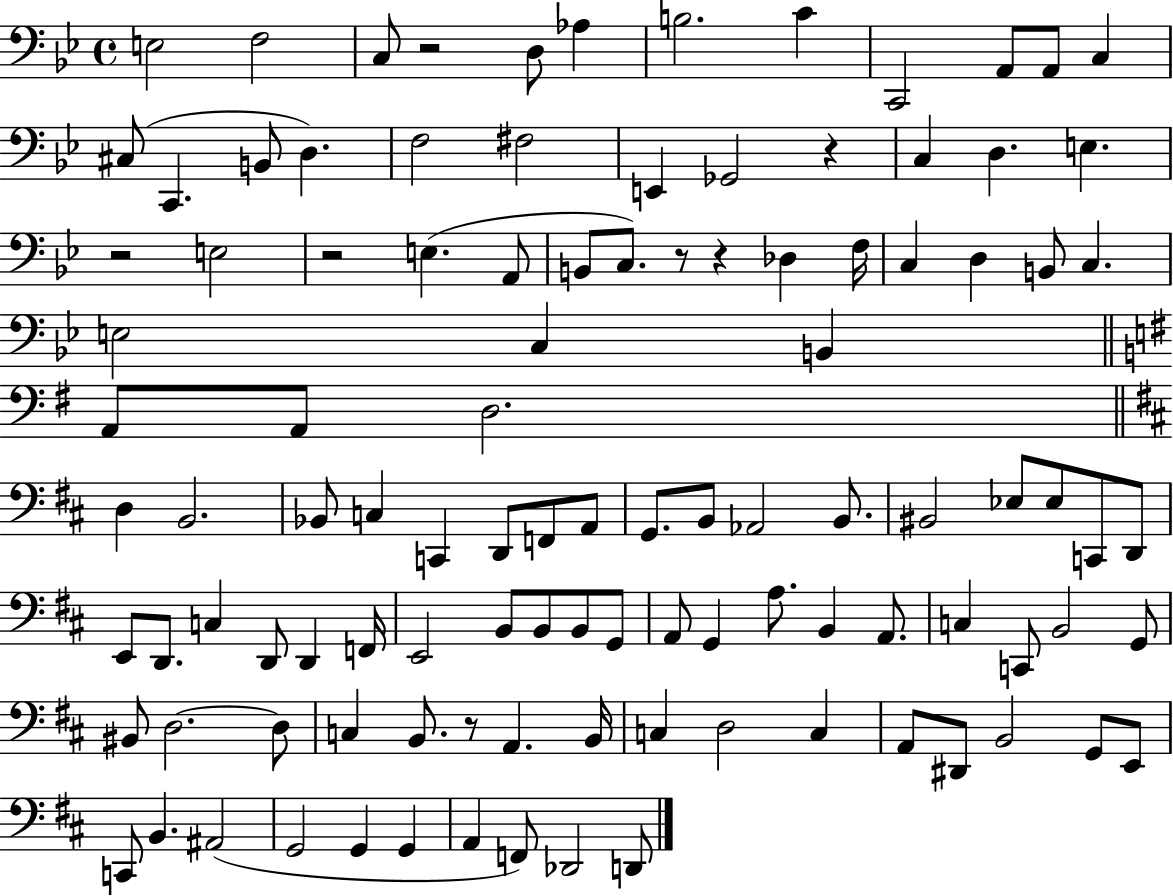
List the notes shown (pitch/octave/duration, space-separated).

E3/h F3/h C3/e R/h D3/e Ab3/q B3/h. C4/q C2/h A2/e A2/e C3/q C#3/e C2/q. B2/e D3/q. F3/h F#3/h E2/q Gb2/h R/q C3/q D3/q. E3/q. R/h E3/h R/h E3/q. A2/e B2/e C3/e. R/e R/q Db3/q F3/s C3/q D3/q B2/e C3/q. E3/h C3/q B2/q A2/e A2/e D3/h. D3/q B2/h. Bb2/e C3/q C2/q D2/e F2/e A2/e G2/e. B2/e Ab2/h B2/e. B#2/h Eb3/e Eb3/e C2/e D2/e E2/e D2/e. C3/q D2/e D2/q F2/s E2/h B2/e B2/e B2/e G2/e A2/e G2/q A3/e. B2/q A2/e. C3/q C2/e B2/h G2/e B#2/e D3/h. D3/e C3/q B2/e. R/e A2/q. B2/s C3/q D3/h C3/q A2/e D#2/e B2/h G2/e E2/e C2/e B2/q. A#2/h G2/h G2/q G2/q A2/q F2/e Db2/h D2/e